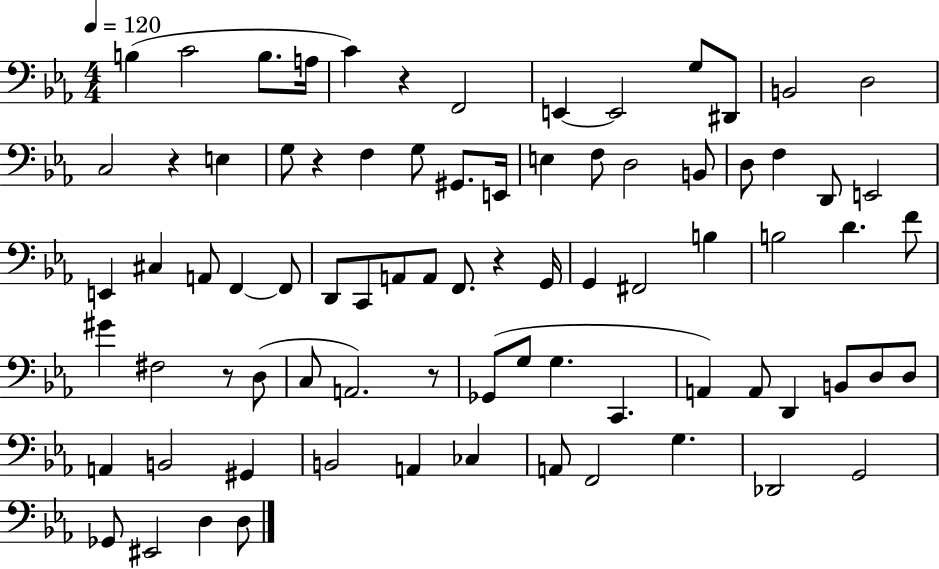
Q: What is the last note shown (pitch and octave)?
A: D3